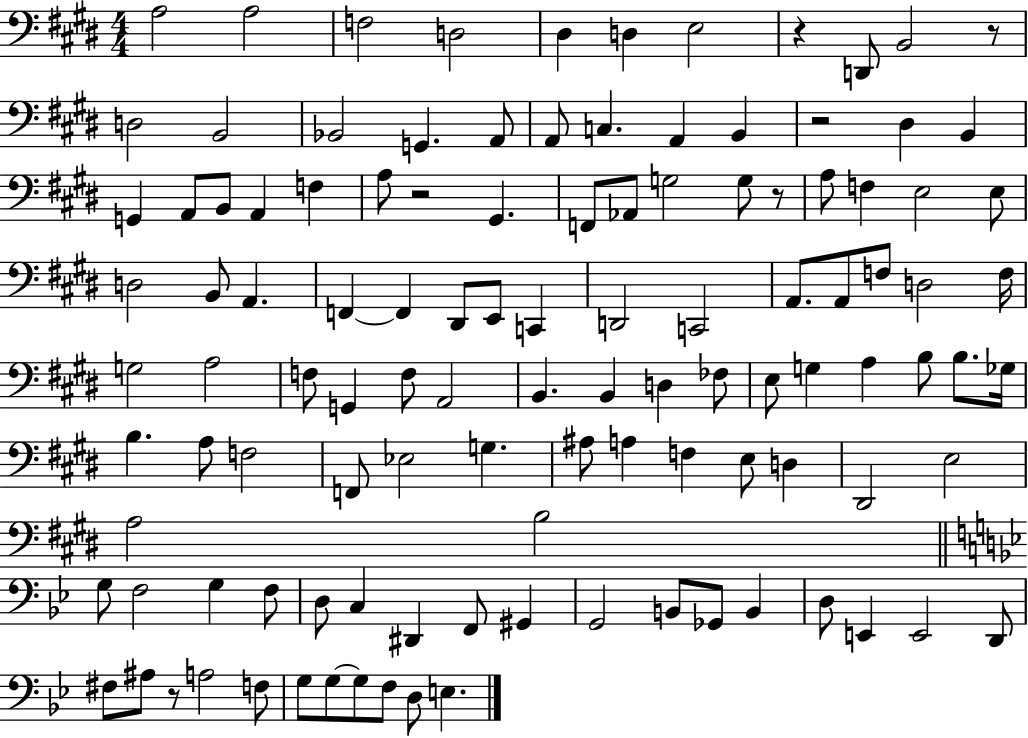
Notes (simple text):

A3/h A3/h F3/h D3/h D#3/q D3/q E3/h R/q D2/e B2/h R/e D3/h B2/h Bb2/h G2/q. A2/e A2/e C3/q. A2/q B2/q R/h D#3/q B2/q G2/q A2/e B2/e A2/q F3/q A3/e R/h G#2/q. F2/e Ab2/e G3/h G3/e R/e A3/e F3/q E3/h E3/e D3/h B2/e A2/q. F2/q F2/q D#2/e E2/e C2/q D2/h C2/h A2/e. A2/e F3/e D3/h F3/s G3/h A3/h F3/e G2/q F3/e A2/h B2/q. B2/q D3/q Fb3/e E3/e G3/q A3/q B3/e B3/e. Gb3/s B3/q. A3/e F3/h F2/e Eb3/h G3/q. A#3/e A3/q F3/q E3/e D3/q D#2/h E3/h A3/h B3/h G3/e F3/h G3/q F3/e D3/e C3/q D#2/q F2/e G#2/q G2/h B2/e Gb2/e B2/q D3/e E2/q E2/h D2/e F#3/e A#3/e R/e A3/h F3/e G3/e G3/e G3/e F3/e D3/e E3/q.